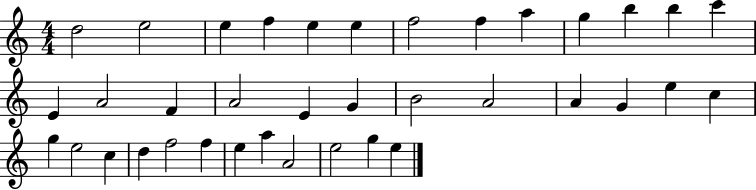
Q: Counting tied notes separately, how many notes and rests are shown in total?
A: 37